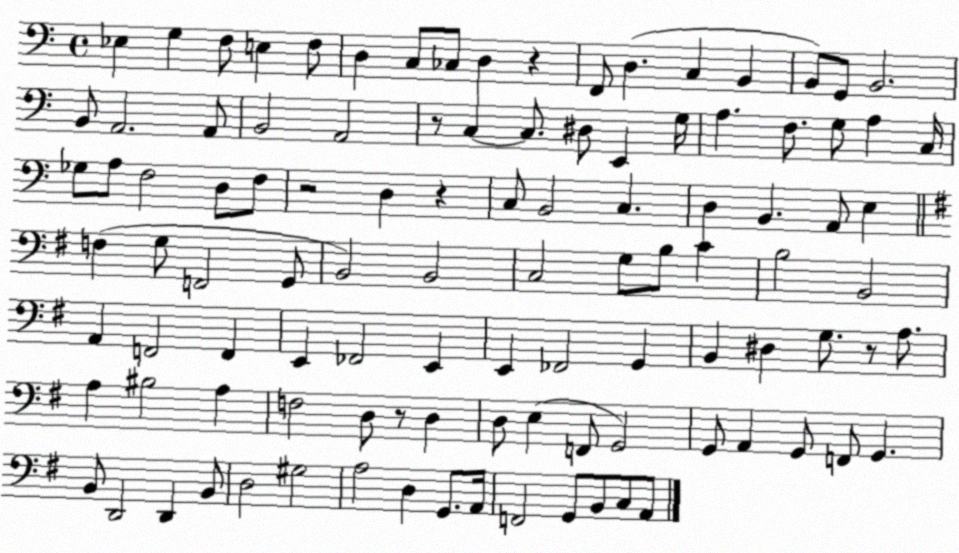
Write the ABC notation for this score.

X:1
T:
M:C
L:1/8
K:C clef=bass
_E,2 G,2 F, =E,2 F, | D,2 C, _C, D,2 z2 | F,, (D,3 C,2 B,,2 | B,,) G,, B,,6 |
B,, A,,6 A,, | B,,4 A,,4 | z C,2- C,3/2 ^D, E,,2 G,/2 | A,3 F,3/2 G, A,2 C,/2 |
_G, A, F,4 D, F, | z4 D,2 z2 | C, B,,4 C,3 | D,2 B,,3 A,, E,2 ||
K:G clef=bass
(=F,2 G, =F,,4 G,, | B,,4) B,,4 | C,4 G, B, C2 | B,4 B,,4 |
A,,2 =F,,4 =F,,2 | E,,2 _F,,4 E,,2 | E,,2 _F,,4 G,,2 | B,,2 ^D,2 G,3/2 z A,3/2 |
A,2 ^B,4 A,2 | =F,4 D, z D,2 | D, (E,2 =F,, G,,4) | G,, A,,2 G,, =F,, G,,3 |
B,, D,,4 D,,2 B,, | D,4 ^G,4 | A,4 D,2 G,,3/2 A,,/2 | =F,,4 G,, B,, C, A,, |]